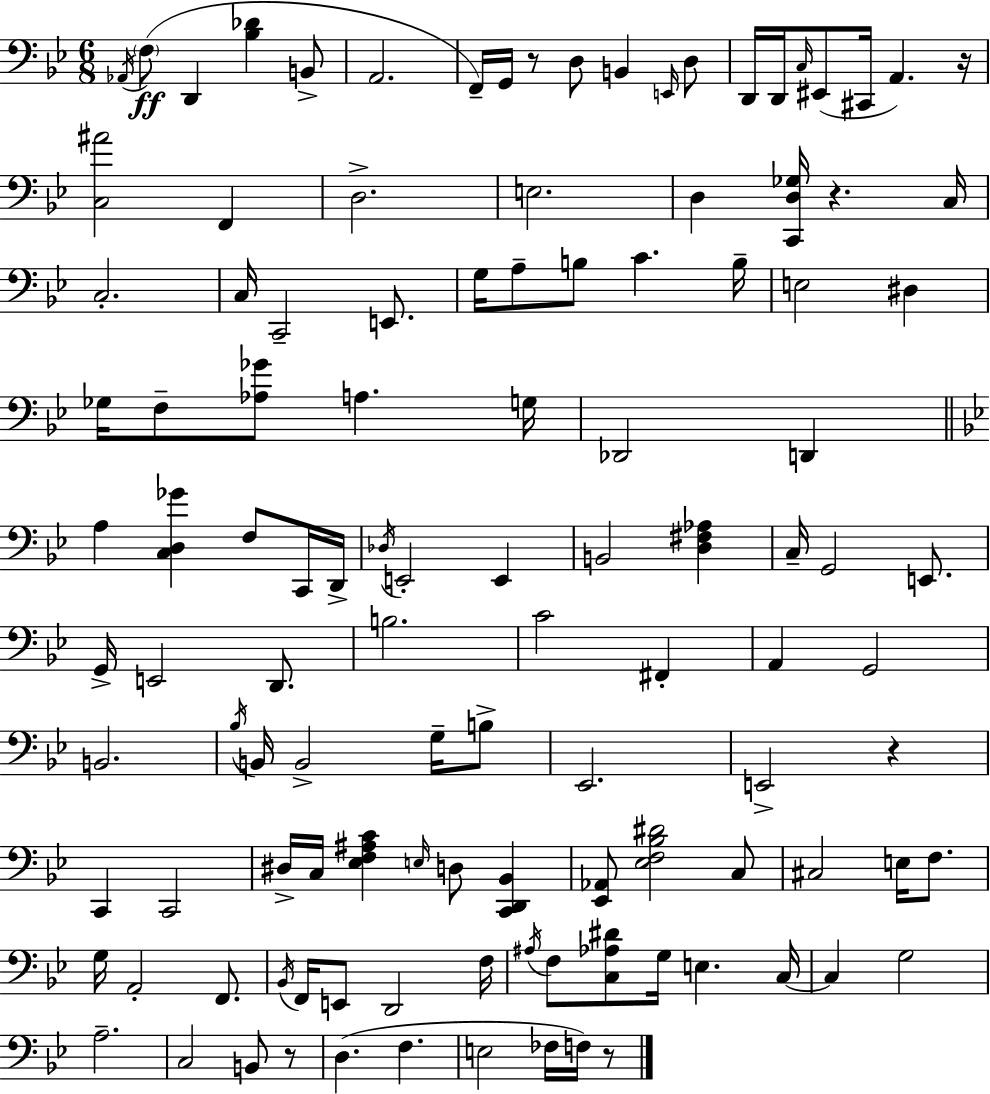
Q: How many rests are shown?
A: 6